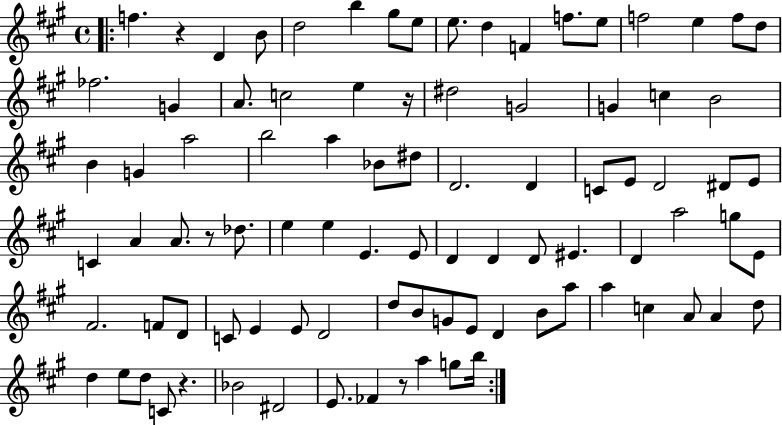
{
  \clef treble
  \time 4/4
  \defaultTimeSignature
  \key a \major
  \repeat volta 2 { \bar ".|:" f''4. r4 d'4 b'8 | d''2 b''4 gis''8 e''8 | e''8. d''4 f'4 f''8. e''8 | f''2 e''4 f''8 d''8 | \break fes''2. g'4 | a'8. c''2 e''4 r16 | dis''2 g'2 | g'4 c''4 b'2 | \break b'4 g'4 a''2 | b''2 a''4 bes'8 dis''8 | d'2. d'4 | c'8 e'8 d'2 dis'8 e'8 | \break c'4 a'4 a'8. r8 des''8. | e''4 e''4 e'4. e'8 | d'4 d'4 d'8 eis'4. | d'4 a''2 g''8 e'8 | \break fis'2. f'8 d'8 | c'8 e'4 e'8 d'2 | d''8 b'8 g'8 e'8 d'4 b'8 a''8 | a''4 c''4 a'8 a'4 d''8 | \break d''4 e''8 d''8 c'8 r4. | bes'2 dis'2 | e'8. fes'4 r8 a''4 g''8 b''16 | }
}